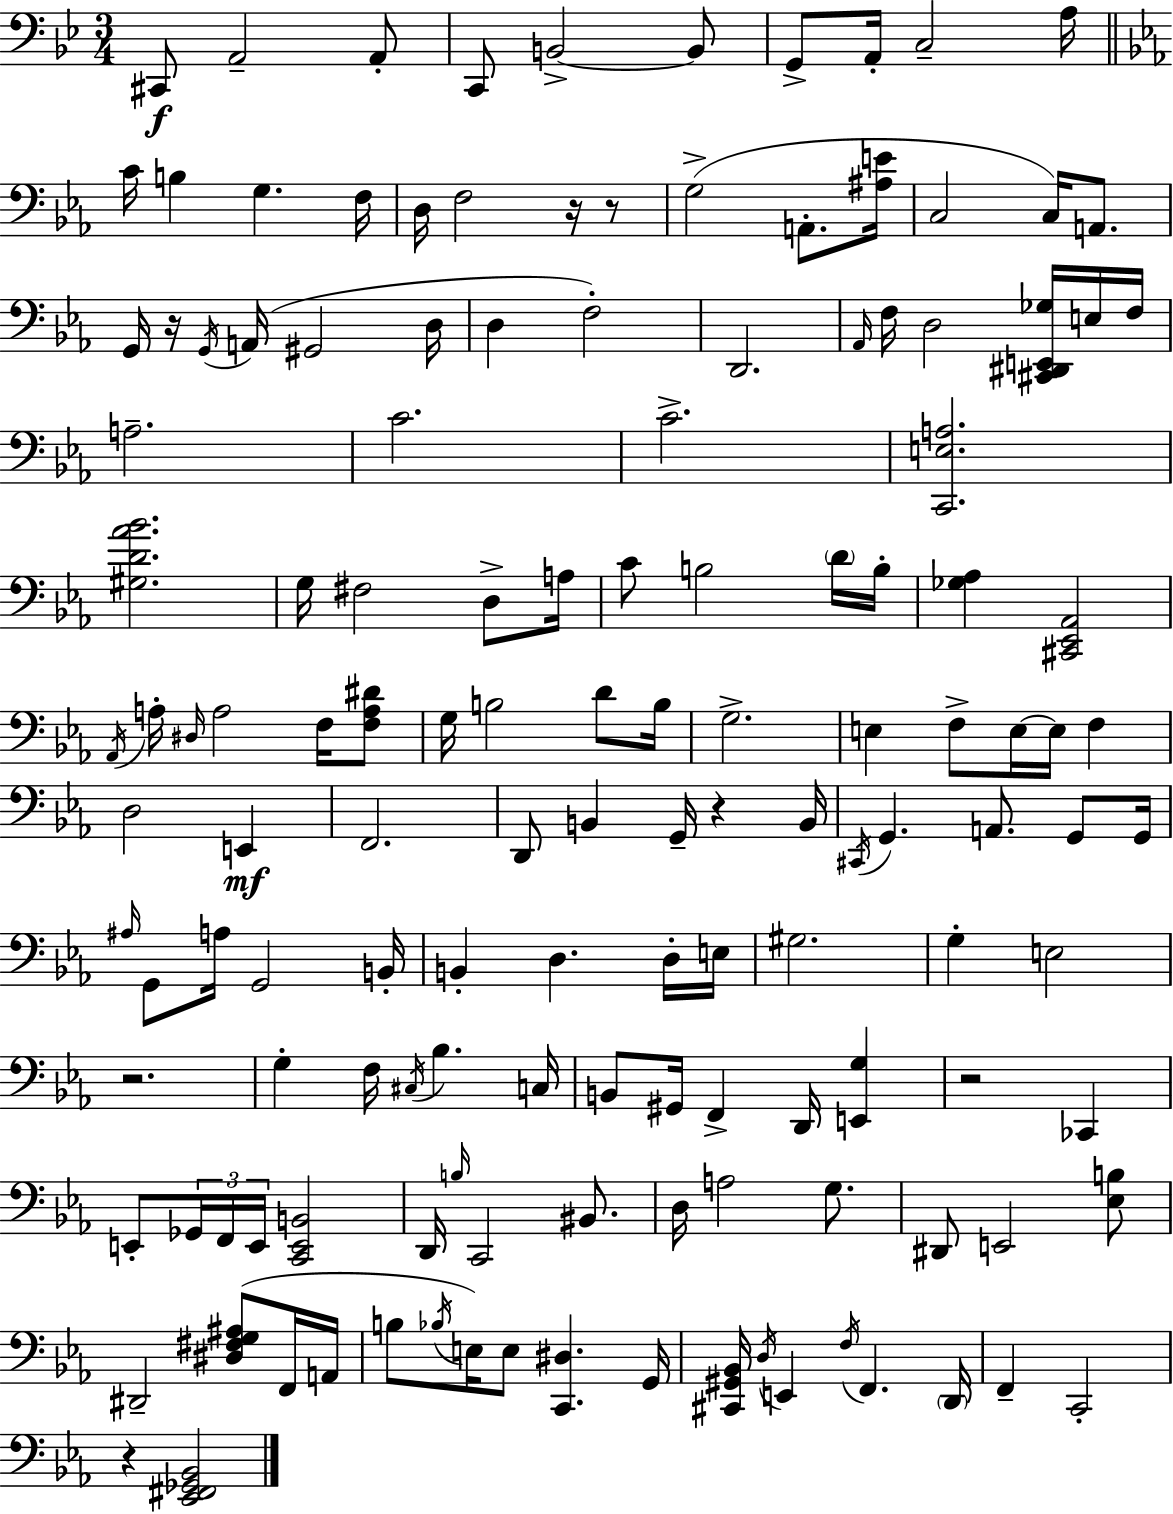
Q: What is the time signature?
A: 3/4